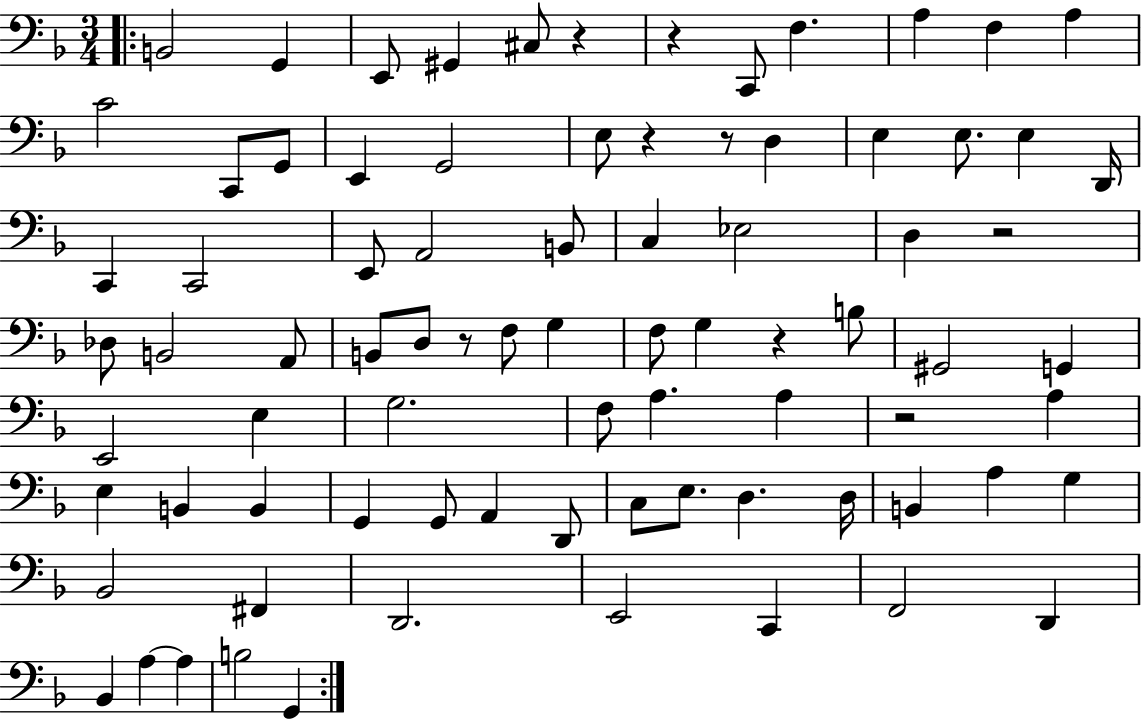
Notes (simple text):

B2/h G2/q E2/e G#2/q C#3/e R/q R/q C2/e F3/q. A3/q F3/q A3/q C4/h C2/e G2/e E2/q G2/h E3/e R/q R/e D3/q E3/q E3/e. E3/q D2/s C2/q C2/h E2/e A2/h B2/e C3/q Eb3/h D3/q R/h Db3/e B2/h A2/e B2/e D3/e R/e F3/e G3/q F3/e G3/q R/q B3/e G#2/h G2/q E2/h E3/q G3/h. F3/e A3/q. A3/q R/h A3/q E3/q B2/q B2/q G2/q G2/e A2/q D2/e C3/e E3/e. D3/q. D3/s B2/q A3/q G3/q Bb2/h F#2/q D2/h. E2/h C2/q F2/h D2/q Bb2/q A3/q A3/q B3/h G2/q